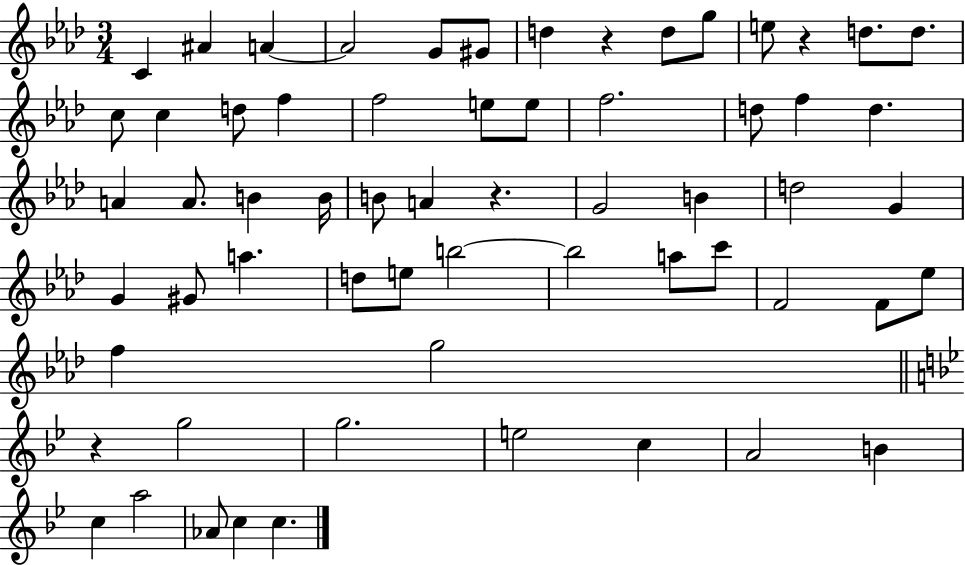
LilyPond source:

{
  \clef treble
  \numericTimeSignature
  \time 3/4
  \key aes \major
  c'4 ais'4 a'4~ | a'2 g'8 gis'8 | d''4 r4 d''8 g''8 | e''8 r4 d''8. d''8. | \break c''8 c''4 d''8 f''4 | f''2 e''8 e''8 | f''2. | d''8 f''4 d''4. | \break a'4 a'8. b'4 b'16 | b'8 a'4 r4. | g'2 b'4 | d''2 g'4 | \break g'4 gis'8 a''4. | d''8 e''8 b''2~ | b''2 a''8 c'''8 | f'2 f'8 ees''8 | \break f''4 g''2 | \bar "||" \break \key g \minor r4 g''2 | g''2. | e''2 c''4 | a'2 b'4 | \break c''4 a''2 | aes'8 c''4 c''4. | \bar "|."
}